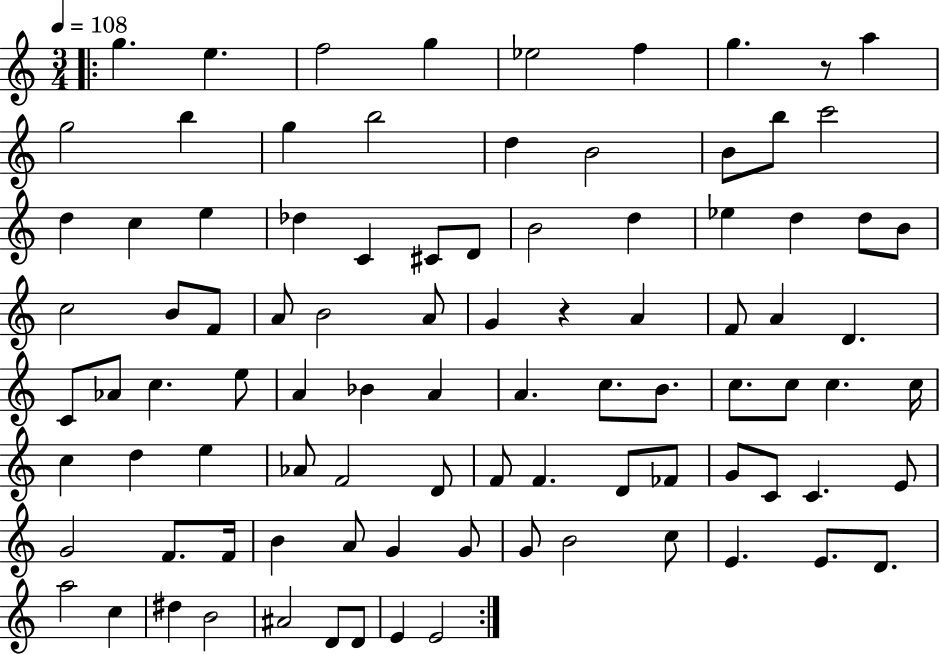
X:1
T:
M:3/4
L:1/8
Q:1/4=108
K:C
|: g3 e3 | f4 g2 | _e4 f2 | g3 z a2 |
g4 b2 | g2 b4 | d2 B4 | B b c'4 |
d2 c2 e2 | _d2 C2 ^C =D | B4 d2 | _e2 d2 d B |
c4 B F | A B4 A | G2 z2 A2 | F A2 D3 |
C _A c3 e | A2 _B2 A2 | A3 c3/2 B3/2 | c3/2 c c3 c/2 |
c2 d2 e2 | _A F4 D | F F3 D _F | G C C3 E |
G4 F3/2 F/2 | B2 A G2 G | G B4 c | E3 E3/2 D3/2 |
a4 c2 | ^d2 B4 | ^A4 D D | E2 E4 :|